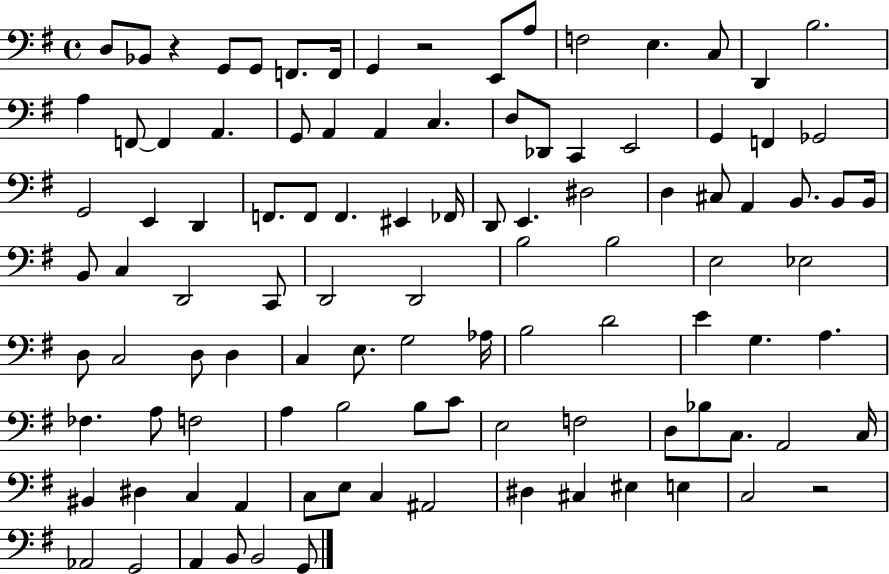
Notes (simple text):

D3/e Bb2/e R/q G2/e G2/e F2/e. F2/s G2/q R/h E2/e A3/e F3/h E3/q. C3/e D2/q B3/h. A3/q F2/e F2/q A2/q. G2/e A2/q A2/q C3/q. D3/e Db2/e C2/q E2/h G2/q F2/q Gb2/h G2/h E2/q D2/q F2/e. F2/e F2/q. E#2/q Fb2/s D2/e E2/q. D#3/h D3/q C#3/e A2/q B2/e. B2/e B2/s B2/e C3/q D2/h C2/e D2/h D2/h B3/h B3/h E3/h Eb3/h D3/e C3/h D3/e D3/q C3/q E3/e. G3/h Ab3/s B3/h D4/h E4/q G3/q. A3/q. Fb3/q. A3/e F3/h A3/q B3/h B3/e C4/e E3/h F3/h D3/e Bb3/e C3/e. A2/h C3/s B#2/q D#3/q C3/q A2/q C3/e E3/e C3/q A#2/h D#3/q C#3/q E#3/q E3/q C3/h R/h Ab2/h G2/h A2/q B2/e B2/h G2/e